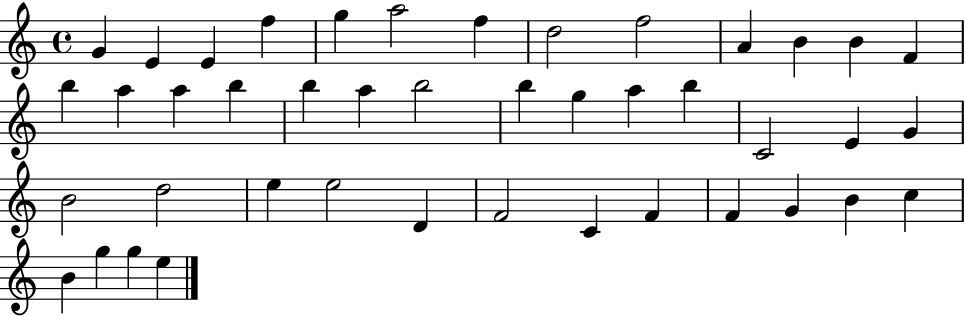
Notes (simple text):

G4/q E4/q E4/q F5/q G5/q A5/h F5/q D5/h F5/h A4/q B4/q B4/q F4/q B5/q A5/q A5/q B5/q B5/q A5/q B5/h B5/q G5/q A5/q B5/q C4/h E4/q G4/q B4/h D5/h E5/q E5/h D4/q F4/h C4/q F4/q F4/q G4/q B4/q C5/q B4/q G5/q G5/q E5/q